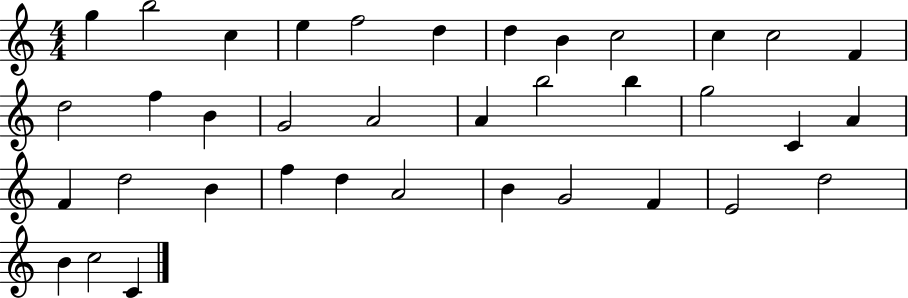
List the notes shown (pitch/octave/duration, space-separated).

G5/q B5/h C5/q E5/q F5/h D5/q D5/q B4/q C5/h C5/q C5/h F4/q D5/h F5/q B4/q G4/h A4/h A4/q B5/h B5/q G5/h C4/q A4/q F4/q D5/h B4/q F5/q D5/q A4/h B4/q G4/h F4/q E4/h D5/h B4/q C5/h C4/q